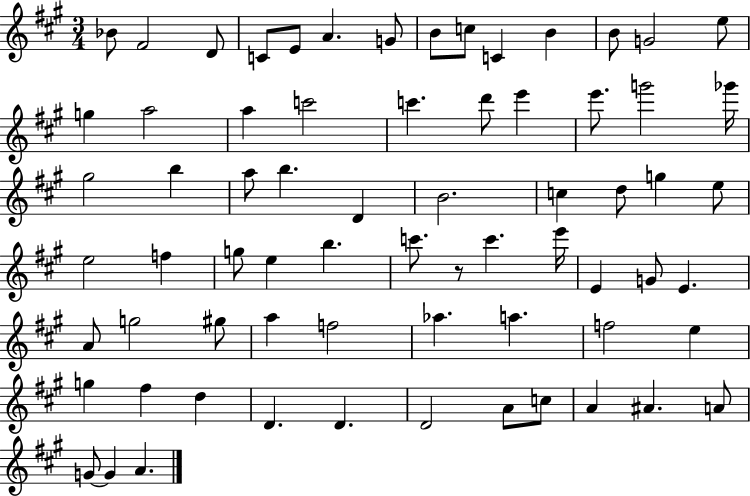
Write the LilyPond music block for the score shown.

{
  \clef treble
  \numericTimeSignature
  \time 3/4
  \key a \major
  bes'8 fis'2 d'8 | c'8 e'8 a'4. g'8 | b'8 c''8 c'4 b'4 | b'8 g'2 e''8 | \break g''4 a''2 | a''4 c'''2 | c'''4. d'''8 e'''4 | e'''8. g'''2 ges'''16 | \break gis''2 b''4 | a''8 b''4. d'4 | b'2. | c''4 d''8 g''4 e''8 | \break e''2 f''4 | g''8 e''4 b''4. | c'''8. r8 c'''4. e'''16 | e'4 g'8 e'4. | \break a'8 g''2 gis''8 | a''4 f''2 | aes''4. a''4. | f''2 e''4 | \break g''4 fis''4 d''4 | d'4. d'4. | d'2 a'8 c''8 | a'4 ais'4. a'8 | \break g'8~ g'4 a'4. | \bar "|."
}